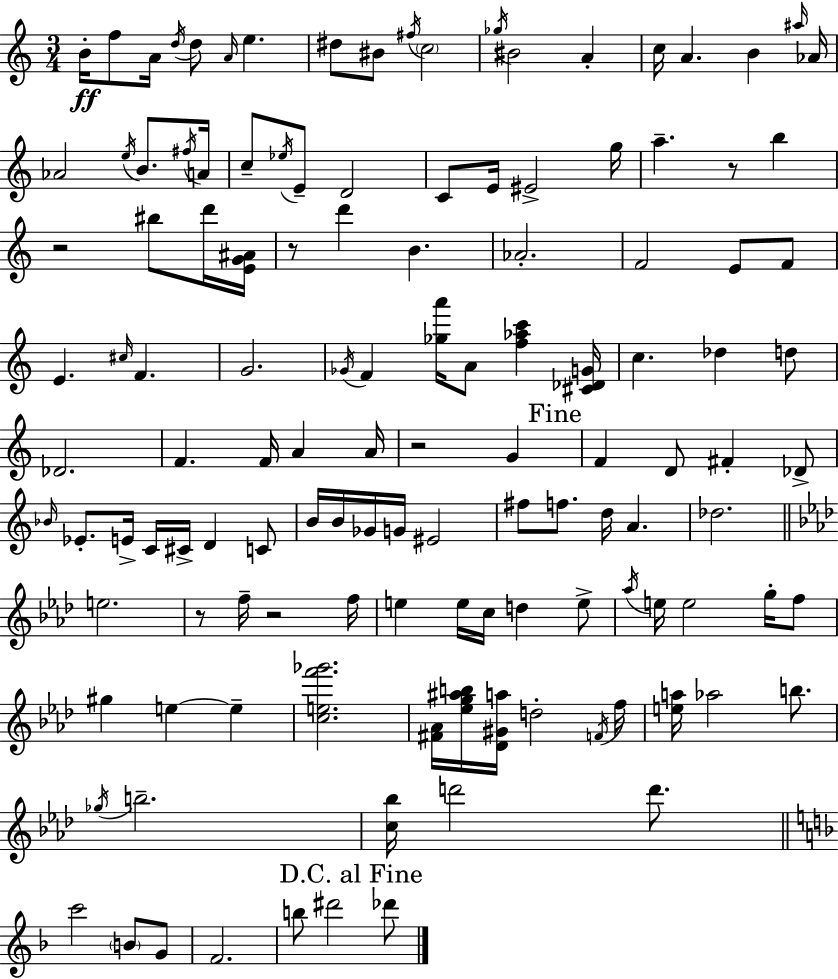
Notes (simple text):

B4/s F5/e A4/s {D5/s} D5/e {A4/s} E5/q. D#5/e B#4/e {F#5/s} C5/h {Gb5/s} B#4/h A4/q C5/s A4/q. B4/q {A#5/s} Ab4/s Ab4/h {E5/s} B4/e. {F#5/s} A4/s C5/e {Eb5/s} E4/e D4/h C4/e E4/s E#4/h G5/s A5/q. R/e B5/q R/h B#5/e D6/s [E4,G4,A#4]/s R/e D6/q B4/q. Ab4/h. F4/h E4/e F4/e E4/q. {C#5/s} F4/q. G4/h. {Gb4/s} F4/q [Gb5,A6]/s A4/e [F5,Ab5,C6]/q [C#4,Db4,G4]/s C5/q. Db5/q D5/e Db4/h. F4/q. F4/s A4/q A4/s R/h G4/q F4/q D4/e F#4/q Db4/e {Bb4/s} Eb4/e. E4/s C4/s C#4/s D4/q C4/e B4/s B4/s Gb4/s G4/s E#4/h F#5/e F5/e. D5/s A4/q. Db5/h. E5/h. R/e F5/s R/h F5/s E5/q E5/s C5/s D5/q E5/e {Ab5/s} E5/s E5/h G5/s F5/e G#5/q E5/q E5/q [C5,E5,F6,Gb6]/h. [F#4,Ab4]/s [Eb5,G5,A#5,B5]/s [Db4,G#4,A5]/s D5/h {F4/s} F5/s [E5,A5]/s Ab5/h B5/e. {Gb5/s} B5/h. [C5,Bb5]/s D6/h D6/e. C6/h B4/e G4/e F4/h. B5/e D#6/h Db6/e